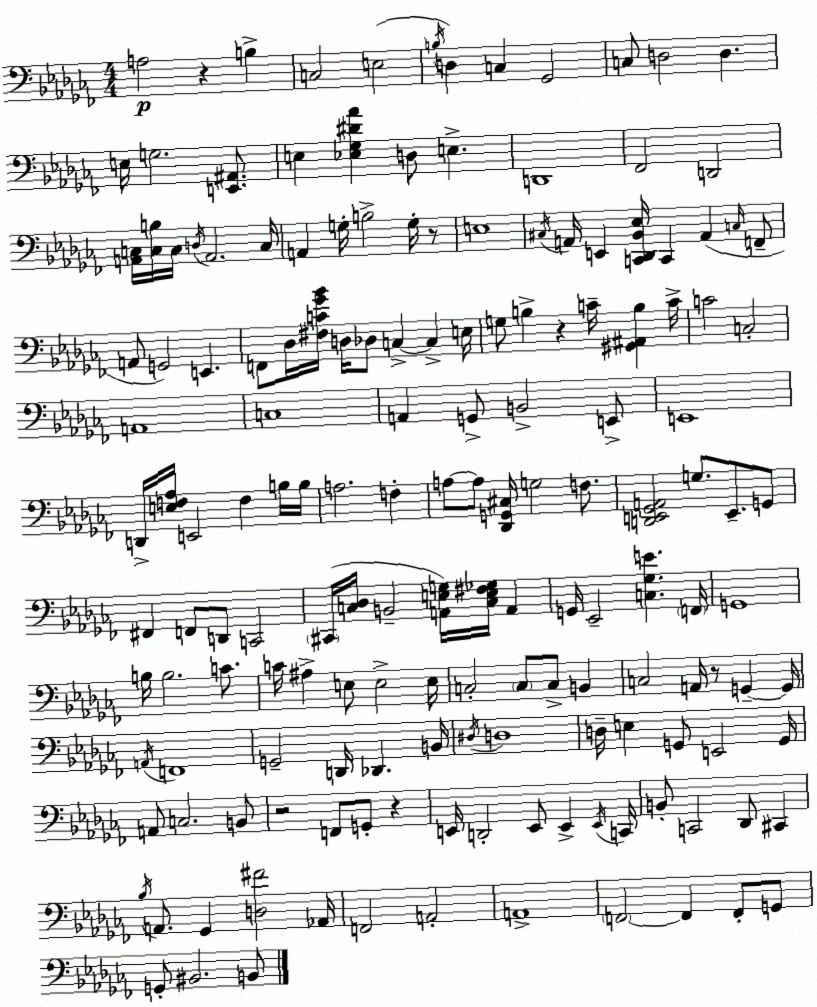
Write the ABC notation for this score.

X:1
T:
M:4/4
L:1/8
K:Abm clef=bass
!p!=A,4 z2 !accent!=B,2 | =C,4 (=E,4 | {/=B,/2} =D,2) =C,2 G,,4 | =C, =D,4 =D,3 |
=E,/2 =G,6 [=E,,^A,,]3/2 | =E,2 [_E,G,^DA]2 =D, !accent!=E,3 | =D,,8 | F,,4 =D,,4 |
[=A,,=C,]/2 [=C,=B,]/2 =C,/2 {/=D,/2} =A,,6 =C,/2 | =A,,2 .=G,/2 !accent!=B,4 .=G,/2 z | =E,8 | {/^C,/2} =A,,/2 =E,,2 [=C,,D,,B,,_E,]/2 =C,,2 (=A,,2 {=C,/2} !tenuto!=F,, |
=A,, =G,,4) =E,,3 | =F,, D,/2 [^F,=CGB]/2 =D,/2 _D, !accent!=C,2- !accent!=C,2 =E,/2 | =G, !accent!=B,2 z2 !tenuto!=C/2 [^G,,^A,,=B,]2 !accent!=C/2 | =C4 .=C,4 |
=A,,8 | =C,8 | =A,,2 !accent!=G,, !accent!=B,,4 !accent!=E,, | =E,,8 |
!accent!=D,,/2 [=E,=F,A,]/2 =E,,4 =F,2 =B,/2 =B,/2 | =A,6 .=F,2 | =A,- =A, [D,,=G,,^C,]/2 =G,4 =F,3/2 | [=D,,=E,,G,,=A,,]4 =G,3/2 !tenuto!=E,,3/2 =G,, |
^F,,2 =F,, =D,, =C,,4 | (^C,,/2 [=C,D,]/2 !tenuto!=B,,4 [=A,,=E,=G,]/2) [=C,=E,^F,_G,]/2 =A,,2 | =G,,/2 !tenuto!E,,4 [=C,_G,=E]3 =F,,/2 | =G,,8 |
=B,/2 =B,6 =C3/2 | =C/2 !accent!^A,2 =E, !accent!=E,4 =E,/2 | .=C,4 =C, !accent!=C, =B,,2 | =C,4 =A,,/2 z !tenuto!=G,,2- =G,,/2 |
{/=A,,/2} =F,,8 | !tenuto!=G,,4 =D,,/2 _D,,3 =B,,/2 | {/^D,/2} =D,8 | !tenuto!=D,/2 =E,2 =G,, =E,,4 =G,,/2 |
=A,, =C,6 =B,, | z4 =F,, .=G,, z2 | =E,,/2 .=D,,4 =E,, !accent!=E,,2 {/=E,,/2} =C,,/2 | .=B,, =C,,4 D,, ^C,,2 |
{/B,/2} =A,,3/2 G,,2 [=D,^F]4 _A,,/2 | =F,,4 .=A,,4 | !accent!=A,,8 | =F,,4- =F,,2 .=F,, =G,, |
.=G,, ^B,,6 =B,, |]